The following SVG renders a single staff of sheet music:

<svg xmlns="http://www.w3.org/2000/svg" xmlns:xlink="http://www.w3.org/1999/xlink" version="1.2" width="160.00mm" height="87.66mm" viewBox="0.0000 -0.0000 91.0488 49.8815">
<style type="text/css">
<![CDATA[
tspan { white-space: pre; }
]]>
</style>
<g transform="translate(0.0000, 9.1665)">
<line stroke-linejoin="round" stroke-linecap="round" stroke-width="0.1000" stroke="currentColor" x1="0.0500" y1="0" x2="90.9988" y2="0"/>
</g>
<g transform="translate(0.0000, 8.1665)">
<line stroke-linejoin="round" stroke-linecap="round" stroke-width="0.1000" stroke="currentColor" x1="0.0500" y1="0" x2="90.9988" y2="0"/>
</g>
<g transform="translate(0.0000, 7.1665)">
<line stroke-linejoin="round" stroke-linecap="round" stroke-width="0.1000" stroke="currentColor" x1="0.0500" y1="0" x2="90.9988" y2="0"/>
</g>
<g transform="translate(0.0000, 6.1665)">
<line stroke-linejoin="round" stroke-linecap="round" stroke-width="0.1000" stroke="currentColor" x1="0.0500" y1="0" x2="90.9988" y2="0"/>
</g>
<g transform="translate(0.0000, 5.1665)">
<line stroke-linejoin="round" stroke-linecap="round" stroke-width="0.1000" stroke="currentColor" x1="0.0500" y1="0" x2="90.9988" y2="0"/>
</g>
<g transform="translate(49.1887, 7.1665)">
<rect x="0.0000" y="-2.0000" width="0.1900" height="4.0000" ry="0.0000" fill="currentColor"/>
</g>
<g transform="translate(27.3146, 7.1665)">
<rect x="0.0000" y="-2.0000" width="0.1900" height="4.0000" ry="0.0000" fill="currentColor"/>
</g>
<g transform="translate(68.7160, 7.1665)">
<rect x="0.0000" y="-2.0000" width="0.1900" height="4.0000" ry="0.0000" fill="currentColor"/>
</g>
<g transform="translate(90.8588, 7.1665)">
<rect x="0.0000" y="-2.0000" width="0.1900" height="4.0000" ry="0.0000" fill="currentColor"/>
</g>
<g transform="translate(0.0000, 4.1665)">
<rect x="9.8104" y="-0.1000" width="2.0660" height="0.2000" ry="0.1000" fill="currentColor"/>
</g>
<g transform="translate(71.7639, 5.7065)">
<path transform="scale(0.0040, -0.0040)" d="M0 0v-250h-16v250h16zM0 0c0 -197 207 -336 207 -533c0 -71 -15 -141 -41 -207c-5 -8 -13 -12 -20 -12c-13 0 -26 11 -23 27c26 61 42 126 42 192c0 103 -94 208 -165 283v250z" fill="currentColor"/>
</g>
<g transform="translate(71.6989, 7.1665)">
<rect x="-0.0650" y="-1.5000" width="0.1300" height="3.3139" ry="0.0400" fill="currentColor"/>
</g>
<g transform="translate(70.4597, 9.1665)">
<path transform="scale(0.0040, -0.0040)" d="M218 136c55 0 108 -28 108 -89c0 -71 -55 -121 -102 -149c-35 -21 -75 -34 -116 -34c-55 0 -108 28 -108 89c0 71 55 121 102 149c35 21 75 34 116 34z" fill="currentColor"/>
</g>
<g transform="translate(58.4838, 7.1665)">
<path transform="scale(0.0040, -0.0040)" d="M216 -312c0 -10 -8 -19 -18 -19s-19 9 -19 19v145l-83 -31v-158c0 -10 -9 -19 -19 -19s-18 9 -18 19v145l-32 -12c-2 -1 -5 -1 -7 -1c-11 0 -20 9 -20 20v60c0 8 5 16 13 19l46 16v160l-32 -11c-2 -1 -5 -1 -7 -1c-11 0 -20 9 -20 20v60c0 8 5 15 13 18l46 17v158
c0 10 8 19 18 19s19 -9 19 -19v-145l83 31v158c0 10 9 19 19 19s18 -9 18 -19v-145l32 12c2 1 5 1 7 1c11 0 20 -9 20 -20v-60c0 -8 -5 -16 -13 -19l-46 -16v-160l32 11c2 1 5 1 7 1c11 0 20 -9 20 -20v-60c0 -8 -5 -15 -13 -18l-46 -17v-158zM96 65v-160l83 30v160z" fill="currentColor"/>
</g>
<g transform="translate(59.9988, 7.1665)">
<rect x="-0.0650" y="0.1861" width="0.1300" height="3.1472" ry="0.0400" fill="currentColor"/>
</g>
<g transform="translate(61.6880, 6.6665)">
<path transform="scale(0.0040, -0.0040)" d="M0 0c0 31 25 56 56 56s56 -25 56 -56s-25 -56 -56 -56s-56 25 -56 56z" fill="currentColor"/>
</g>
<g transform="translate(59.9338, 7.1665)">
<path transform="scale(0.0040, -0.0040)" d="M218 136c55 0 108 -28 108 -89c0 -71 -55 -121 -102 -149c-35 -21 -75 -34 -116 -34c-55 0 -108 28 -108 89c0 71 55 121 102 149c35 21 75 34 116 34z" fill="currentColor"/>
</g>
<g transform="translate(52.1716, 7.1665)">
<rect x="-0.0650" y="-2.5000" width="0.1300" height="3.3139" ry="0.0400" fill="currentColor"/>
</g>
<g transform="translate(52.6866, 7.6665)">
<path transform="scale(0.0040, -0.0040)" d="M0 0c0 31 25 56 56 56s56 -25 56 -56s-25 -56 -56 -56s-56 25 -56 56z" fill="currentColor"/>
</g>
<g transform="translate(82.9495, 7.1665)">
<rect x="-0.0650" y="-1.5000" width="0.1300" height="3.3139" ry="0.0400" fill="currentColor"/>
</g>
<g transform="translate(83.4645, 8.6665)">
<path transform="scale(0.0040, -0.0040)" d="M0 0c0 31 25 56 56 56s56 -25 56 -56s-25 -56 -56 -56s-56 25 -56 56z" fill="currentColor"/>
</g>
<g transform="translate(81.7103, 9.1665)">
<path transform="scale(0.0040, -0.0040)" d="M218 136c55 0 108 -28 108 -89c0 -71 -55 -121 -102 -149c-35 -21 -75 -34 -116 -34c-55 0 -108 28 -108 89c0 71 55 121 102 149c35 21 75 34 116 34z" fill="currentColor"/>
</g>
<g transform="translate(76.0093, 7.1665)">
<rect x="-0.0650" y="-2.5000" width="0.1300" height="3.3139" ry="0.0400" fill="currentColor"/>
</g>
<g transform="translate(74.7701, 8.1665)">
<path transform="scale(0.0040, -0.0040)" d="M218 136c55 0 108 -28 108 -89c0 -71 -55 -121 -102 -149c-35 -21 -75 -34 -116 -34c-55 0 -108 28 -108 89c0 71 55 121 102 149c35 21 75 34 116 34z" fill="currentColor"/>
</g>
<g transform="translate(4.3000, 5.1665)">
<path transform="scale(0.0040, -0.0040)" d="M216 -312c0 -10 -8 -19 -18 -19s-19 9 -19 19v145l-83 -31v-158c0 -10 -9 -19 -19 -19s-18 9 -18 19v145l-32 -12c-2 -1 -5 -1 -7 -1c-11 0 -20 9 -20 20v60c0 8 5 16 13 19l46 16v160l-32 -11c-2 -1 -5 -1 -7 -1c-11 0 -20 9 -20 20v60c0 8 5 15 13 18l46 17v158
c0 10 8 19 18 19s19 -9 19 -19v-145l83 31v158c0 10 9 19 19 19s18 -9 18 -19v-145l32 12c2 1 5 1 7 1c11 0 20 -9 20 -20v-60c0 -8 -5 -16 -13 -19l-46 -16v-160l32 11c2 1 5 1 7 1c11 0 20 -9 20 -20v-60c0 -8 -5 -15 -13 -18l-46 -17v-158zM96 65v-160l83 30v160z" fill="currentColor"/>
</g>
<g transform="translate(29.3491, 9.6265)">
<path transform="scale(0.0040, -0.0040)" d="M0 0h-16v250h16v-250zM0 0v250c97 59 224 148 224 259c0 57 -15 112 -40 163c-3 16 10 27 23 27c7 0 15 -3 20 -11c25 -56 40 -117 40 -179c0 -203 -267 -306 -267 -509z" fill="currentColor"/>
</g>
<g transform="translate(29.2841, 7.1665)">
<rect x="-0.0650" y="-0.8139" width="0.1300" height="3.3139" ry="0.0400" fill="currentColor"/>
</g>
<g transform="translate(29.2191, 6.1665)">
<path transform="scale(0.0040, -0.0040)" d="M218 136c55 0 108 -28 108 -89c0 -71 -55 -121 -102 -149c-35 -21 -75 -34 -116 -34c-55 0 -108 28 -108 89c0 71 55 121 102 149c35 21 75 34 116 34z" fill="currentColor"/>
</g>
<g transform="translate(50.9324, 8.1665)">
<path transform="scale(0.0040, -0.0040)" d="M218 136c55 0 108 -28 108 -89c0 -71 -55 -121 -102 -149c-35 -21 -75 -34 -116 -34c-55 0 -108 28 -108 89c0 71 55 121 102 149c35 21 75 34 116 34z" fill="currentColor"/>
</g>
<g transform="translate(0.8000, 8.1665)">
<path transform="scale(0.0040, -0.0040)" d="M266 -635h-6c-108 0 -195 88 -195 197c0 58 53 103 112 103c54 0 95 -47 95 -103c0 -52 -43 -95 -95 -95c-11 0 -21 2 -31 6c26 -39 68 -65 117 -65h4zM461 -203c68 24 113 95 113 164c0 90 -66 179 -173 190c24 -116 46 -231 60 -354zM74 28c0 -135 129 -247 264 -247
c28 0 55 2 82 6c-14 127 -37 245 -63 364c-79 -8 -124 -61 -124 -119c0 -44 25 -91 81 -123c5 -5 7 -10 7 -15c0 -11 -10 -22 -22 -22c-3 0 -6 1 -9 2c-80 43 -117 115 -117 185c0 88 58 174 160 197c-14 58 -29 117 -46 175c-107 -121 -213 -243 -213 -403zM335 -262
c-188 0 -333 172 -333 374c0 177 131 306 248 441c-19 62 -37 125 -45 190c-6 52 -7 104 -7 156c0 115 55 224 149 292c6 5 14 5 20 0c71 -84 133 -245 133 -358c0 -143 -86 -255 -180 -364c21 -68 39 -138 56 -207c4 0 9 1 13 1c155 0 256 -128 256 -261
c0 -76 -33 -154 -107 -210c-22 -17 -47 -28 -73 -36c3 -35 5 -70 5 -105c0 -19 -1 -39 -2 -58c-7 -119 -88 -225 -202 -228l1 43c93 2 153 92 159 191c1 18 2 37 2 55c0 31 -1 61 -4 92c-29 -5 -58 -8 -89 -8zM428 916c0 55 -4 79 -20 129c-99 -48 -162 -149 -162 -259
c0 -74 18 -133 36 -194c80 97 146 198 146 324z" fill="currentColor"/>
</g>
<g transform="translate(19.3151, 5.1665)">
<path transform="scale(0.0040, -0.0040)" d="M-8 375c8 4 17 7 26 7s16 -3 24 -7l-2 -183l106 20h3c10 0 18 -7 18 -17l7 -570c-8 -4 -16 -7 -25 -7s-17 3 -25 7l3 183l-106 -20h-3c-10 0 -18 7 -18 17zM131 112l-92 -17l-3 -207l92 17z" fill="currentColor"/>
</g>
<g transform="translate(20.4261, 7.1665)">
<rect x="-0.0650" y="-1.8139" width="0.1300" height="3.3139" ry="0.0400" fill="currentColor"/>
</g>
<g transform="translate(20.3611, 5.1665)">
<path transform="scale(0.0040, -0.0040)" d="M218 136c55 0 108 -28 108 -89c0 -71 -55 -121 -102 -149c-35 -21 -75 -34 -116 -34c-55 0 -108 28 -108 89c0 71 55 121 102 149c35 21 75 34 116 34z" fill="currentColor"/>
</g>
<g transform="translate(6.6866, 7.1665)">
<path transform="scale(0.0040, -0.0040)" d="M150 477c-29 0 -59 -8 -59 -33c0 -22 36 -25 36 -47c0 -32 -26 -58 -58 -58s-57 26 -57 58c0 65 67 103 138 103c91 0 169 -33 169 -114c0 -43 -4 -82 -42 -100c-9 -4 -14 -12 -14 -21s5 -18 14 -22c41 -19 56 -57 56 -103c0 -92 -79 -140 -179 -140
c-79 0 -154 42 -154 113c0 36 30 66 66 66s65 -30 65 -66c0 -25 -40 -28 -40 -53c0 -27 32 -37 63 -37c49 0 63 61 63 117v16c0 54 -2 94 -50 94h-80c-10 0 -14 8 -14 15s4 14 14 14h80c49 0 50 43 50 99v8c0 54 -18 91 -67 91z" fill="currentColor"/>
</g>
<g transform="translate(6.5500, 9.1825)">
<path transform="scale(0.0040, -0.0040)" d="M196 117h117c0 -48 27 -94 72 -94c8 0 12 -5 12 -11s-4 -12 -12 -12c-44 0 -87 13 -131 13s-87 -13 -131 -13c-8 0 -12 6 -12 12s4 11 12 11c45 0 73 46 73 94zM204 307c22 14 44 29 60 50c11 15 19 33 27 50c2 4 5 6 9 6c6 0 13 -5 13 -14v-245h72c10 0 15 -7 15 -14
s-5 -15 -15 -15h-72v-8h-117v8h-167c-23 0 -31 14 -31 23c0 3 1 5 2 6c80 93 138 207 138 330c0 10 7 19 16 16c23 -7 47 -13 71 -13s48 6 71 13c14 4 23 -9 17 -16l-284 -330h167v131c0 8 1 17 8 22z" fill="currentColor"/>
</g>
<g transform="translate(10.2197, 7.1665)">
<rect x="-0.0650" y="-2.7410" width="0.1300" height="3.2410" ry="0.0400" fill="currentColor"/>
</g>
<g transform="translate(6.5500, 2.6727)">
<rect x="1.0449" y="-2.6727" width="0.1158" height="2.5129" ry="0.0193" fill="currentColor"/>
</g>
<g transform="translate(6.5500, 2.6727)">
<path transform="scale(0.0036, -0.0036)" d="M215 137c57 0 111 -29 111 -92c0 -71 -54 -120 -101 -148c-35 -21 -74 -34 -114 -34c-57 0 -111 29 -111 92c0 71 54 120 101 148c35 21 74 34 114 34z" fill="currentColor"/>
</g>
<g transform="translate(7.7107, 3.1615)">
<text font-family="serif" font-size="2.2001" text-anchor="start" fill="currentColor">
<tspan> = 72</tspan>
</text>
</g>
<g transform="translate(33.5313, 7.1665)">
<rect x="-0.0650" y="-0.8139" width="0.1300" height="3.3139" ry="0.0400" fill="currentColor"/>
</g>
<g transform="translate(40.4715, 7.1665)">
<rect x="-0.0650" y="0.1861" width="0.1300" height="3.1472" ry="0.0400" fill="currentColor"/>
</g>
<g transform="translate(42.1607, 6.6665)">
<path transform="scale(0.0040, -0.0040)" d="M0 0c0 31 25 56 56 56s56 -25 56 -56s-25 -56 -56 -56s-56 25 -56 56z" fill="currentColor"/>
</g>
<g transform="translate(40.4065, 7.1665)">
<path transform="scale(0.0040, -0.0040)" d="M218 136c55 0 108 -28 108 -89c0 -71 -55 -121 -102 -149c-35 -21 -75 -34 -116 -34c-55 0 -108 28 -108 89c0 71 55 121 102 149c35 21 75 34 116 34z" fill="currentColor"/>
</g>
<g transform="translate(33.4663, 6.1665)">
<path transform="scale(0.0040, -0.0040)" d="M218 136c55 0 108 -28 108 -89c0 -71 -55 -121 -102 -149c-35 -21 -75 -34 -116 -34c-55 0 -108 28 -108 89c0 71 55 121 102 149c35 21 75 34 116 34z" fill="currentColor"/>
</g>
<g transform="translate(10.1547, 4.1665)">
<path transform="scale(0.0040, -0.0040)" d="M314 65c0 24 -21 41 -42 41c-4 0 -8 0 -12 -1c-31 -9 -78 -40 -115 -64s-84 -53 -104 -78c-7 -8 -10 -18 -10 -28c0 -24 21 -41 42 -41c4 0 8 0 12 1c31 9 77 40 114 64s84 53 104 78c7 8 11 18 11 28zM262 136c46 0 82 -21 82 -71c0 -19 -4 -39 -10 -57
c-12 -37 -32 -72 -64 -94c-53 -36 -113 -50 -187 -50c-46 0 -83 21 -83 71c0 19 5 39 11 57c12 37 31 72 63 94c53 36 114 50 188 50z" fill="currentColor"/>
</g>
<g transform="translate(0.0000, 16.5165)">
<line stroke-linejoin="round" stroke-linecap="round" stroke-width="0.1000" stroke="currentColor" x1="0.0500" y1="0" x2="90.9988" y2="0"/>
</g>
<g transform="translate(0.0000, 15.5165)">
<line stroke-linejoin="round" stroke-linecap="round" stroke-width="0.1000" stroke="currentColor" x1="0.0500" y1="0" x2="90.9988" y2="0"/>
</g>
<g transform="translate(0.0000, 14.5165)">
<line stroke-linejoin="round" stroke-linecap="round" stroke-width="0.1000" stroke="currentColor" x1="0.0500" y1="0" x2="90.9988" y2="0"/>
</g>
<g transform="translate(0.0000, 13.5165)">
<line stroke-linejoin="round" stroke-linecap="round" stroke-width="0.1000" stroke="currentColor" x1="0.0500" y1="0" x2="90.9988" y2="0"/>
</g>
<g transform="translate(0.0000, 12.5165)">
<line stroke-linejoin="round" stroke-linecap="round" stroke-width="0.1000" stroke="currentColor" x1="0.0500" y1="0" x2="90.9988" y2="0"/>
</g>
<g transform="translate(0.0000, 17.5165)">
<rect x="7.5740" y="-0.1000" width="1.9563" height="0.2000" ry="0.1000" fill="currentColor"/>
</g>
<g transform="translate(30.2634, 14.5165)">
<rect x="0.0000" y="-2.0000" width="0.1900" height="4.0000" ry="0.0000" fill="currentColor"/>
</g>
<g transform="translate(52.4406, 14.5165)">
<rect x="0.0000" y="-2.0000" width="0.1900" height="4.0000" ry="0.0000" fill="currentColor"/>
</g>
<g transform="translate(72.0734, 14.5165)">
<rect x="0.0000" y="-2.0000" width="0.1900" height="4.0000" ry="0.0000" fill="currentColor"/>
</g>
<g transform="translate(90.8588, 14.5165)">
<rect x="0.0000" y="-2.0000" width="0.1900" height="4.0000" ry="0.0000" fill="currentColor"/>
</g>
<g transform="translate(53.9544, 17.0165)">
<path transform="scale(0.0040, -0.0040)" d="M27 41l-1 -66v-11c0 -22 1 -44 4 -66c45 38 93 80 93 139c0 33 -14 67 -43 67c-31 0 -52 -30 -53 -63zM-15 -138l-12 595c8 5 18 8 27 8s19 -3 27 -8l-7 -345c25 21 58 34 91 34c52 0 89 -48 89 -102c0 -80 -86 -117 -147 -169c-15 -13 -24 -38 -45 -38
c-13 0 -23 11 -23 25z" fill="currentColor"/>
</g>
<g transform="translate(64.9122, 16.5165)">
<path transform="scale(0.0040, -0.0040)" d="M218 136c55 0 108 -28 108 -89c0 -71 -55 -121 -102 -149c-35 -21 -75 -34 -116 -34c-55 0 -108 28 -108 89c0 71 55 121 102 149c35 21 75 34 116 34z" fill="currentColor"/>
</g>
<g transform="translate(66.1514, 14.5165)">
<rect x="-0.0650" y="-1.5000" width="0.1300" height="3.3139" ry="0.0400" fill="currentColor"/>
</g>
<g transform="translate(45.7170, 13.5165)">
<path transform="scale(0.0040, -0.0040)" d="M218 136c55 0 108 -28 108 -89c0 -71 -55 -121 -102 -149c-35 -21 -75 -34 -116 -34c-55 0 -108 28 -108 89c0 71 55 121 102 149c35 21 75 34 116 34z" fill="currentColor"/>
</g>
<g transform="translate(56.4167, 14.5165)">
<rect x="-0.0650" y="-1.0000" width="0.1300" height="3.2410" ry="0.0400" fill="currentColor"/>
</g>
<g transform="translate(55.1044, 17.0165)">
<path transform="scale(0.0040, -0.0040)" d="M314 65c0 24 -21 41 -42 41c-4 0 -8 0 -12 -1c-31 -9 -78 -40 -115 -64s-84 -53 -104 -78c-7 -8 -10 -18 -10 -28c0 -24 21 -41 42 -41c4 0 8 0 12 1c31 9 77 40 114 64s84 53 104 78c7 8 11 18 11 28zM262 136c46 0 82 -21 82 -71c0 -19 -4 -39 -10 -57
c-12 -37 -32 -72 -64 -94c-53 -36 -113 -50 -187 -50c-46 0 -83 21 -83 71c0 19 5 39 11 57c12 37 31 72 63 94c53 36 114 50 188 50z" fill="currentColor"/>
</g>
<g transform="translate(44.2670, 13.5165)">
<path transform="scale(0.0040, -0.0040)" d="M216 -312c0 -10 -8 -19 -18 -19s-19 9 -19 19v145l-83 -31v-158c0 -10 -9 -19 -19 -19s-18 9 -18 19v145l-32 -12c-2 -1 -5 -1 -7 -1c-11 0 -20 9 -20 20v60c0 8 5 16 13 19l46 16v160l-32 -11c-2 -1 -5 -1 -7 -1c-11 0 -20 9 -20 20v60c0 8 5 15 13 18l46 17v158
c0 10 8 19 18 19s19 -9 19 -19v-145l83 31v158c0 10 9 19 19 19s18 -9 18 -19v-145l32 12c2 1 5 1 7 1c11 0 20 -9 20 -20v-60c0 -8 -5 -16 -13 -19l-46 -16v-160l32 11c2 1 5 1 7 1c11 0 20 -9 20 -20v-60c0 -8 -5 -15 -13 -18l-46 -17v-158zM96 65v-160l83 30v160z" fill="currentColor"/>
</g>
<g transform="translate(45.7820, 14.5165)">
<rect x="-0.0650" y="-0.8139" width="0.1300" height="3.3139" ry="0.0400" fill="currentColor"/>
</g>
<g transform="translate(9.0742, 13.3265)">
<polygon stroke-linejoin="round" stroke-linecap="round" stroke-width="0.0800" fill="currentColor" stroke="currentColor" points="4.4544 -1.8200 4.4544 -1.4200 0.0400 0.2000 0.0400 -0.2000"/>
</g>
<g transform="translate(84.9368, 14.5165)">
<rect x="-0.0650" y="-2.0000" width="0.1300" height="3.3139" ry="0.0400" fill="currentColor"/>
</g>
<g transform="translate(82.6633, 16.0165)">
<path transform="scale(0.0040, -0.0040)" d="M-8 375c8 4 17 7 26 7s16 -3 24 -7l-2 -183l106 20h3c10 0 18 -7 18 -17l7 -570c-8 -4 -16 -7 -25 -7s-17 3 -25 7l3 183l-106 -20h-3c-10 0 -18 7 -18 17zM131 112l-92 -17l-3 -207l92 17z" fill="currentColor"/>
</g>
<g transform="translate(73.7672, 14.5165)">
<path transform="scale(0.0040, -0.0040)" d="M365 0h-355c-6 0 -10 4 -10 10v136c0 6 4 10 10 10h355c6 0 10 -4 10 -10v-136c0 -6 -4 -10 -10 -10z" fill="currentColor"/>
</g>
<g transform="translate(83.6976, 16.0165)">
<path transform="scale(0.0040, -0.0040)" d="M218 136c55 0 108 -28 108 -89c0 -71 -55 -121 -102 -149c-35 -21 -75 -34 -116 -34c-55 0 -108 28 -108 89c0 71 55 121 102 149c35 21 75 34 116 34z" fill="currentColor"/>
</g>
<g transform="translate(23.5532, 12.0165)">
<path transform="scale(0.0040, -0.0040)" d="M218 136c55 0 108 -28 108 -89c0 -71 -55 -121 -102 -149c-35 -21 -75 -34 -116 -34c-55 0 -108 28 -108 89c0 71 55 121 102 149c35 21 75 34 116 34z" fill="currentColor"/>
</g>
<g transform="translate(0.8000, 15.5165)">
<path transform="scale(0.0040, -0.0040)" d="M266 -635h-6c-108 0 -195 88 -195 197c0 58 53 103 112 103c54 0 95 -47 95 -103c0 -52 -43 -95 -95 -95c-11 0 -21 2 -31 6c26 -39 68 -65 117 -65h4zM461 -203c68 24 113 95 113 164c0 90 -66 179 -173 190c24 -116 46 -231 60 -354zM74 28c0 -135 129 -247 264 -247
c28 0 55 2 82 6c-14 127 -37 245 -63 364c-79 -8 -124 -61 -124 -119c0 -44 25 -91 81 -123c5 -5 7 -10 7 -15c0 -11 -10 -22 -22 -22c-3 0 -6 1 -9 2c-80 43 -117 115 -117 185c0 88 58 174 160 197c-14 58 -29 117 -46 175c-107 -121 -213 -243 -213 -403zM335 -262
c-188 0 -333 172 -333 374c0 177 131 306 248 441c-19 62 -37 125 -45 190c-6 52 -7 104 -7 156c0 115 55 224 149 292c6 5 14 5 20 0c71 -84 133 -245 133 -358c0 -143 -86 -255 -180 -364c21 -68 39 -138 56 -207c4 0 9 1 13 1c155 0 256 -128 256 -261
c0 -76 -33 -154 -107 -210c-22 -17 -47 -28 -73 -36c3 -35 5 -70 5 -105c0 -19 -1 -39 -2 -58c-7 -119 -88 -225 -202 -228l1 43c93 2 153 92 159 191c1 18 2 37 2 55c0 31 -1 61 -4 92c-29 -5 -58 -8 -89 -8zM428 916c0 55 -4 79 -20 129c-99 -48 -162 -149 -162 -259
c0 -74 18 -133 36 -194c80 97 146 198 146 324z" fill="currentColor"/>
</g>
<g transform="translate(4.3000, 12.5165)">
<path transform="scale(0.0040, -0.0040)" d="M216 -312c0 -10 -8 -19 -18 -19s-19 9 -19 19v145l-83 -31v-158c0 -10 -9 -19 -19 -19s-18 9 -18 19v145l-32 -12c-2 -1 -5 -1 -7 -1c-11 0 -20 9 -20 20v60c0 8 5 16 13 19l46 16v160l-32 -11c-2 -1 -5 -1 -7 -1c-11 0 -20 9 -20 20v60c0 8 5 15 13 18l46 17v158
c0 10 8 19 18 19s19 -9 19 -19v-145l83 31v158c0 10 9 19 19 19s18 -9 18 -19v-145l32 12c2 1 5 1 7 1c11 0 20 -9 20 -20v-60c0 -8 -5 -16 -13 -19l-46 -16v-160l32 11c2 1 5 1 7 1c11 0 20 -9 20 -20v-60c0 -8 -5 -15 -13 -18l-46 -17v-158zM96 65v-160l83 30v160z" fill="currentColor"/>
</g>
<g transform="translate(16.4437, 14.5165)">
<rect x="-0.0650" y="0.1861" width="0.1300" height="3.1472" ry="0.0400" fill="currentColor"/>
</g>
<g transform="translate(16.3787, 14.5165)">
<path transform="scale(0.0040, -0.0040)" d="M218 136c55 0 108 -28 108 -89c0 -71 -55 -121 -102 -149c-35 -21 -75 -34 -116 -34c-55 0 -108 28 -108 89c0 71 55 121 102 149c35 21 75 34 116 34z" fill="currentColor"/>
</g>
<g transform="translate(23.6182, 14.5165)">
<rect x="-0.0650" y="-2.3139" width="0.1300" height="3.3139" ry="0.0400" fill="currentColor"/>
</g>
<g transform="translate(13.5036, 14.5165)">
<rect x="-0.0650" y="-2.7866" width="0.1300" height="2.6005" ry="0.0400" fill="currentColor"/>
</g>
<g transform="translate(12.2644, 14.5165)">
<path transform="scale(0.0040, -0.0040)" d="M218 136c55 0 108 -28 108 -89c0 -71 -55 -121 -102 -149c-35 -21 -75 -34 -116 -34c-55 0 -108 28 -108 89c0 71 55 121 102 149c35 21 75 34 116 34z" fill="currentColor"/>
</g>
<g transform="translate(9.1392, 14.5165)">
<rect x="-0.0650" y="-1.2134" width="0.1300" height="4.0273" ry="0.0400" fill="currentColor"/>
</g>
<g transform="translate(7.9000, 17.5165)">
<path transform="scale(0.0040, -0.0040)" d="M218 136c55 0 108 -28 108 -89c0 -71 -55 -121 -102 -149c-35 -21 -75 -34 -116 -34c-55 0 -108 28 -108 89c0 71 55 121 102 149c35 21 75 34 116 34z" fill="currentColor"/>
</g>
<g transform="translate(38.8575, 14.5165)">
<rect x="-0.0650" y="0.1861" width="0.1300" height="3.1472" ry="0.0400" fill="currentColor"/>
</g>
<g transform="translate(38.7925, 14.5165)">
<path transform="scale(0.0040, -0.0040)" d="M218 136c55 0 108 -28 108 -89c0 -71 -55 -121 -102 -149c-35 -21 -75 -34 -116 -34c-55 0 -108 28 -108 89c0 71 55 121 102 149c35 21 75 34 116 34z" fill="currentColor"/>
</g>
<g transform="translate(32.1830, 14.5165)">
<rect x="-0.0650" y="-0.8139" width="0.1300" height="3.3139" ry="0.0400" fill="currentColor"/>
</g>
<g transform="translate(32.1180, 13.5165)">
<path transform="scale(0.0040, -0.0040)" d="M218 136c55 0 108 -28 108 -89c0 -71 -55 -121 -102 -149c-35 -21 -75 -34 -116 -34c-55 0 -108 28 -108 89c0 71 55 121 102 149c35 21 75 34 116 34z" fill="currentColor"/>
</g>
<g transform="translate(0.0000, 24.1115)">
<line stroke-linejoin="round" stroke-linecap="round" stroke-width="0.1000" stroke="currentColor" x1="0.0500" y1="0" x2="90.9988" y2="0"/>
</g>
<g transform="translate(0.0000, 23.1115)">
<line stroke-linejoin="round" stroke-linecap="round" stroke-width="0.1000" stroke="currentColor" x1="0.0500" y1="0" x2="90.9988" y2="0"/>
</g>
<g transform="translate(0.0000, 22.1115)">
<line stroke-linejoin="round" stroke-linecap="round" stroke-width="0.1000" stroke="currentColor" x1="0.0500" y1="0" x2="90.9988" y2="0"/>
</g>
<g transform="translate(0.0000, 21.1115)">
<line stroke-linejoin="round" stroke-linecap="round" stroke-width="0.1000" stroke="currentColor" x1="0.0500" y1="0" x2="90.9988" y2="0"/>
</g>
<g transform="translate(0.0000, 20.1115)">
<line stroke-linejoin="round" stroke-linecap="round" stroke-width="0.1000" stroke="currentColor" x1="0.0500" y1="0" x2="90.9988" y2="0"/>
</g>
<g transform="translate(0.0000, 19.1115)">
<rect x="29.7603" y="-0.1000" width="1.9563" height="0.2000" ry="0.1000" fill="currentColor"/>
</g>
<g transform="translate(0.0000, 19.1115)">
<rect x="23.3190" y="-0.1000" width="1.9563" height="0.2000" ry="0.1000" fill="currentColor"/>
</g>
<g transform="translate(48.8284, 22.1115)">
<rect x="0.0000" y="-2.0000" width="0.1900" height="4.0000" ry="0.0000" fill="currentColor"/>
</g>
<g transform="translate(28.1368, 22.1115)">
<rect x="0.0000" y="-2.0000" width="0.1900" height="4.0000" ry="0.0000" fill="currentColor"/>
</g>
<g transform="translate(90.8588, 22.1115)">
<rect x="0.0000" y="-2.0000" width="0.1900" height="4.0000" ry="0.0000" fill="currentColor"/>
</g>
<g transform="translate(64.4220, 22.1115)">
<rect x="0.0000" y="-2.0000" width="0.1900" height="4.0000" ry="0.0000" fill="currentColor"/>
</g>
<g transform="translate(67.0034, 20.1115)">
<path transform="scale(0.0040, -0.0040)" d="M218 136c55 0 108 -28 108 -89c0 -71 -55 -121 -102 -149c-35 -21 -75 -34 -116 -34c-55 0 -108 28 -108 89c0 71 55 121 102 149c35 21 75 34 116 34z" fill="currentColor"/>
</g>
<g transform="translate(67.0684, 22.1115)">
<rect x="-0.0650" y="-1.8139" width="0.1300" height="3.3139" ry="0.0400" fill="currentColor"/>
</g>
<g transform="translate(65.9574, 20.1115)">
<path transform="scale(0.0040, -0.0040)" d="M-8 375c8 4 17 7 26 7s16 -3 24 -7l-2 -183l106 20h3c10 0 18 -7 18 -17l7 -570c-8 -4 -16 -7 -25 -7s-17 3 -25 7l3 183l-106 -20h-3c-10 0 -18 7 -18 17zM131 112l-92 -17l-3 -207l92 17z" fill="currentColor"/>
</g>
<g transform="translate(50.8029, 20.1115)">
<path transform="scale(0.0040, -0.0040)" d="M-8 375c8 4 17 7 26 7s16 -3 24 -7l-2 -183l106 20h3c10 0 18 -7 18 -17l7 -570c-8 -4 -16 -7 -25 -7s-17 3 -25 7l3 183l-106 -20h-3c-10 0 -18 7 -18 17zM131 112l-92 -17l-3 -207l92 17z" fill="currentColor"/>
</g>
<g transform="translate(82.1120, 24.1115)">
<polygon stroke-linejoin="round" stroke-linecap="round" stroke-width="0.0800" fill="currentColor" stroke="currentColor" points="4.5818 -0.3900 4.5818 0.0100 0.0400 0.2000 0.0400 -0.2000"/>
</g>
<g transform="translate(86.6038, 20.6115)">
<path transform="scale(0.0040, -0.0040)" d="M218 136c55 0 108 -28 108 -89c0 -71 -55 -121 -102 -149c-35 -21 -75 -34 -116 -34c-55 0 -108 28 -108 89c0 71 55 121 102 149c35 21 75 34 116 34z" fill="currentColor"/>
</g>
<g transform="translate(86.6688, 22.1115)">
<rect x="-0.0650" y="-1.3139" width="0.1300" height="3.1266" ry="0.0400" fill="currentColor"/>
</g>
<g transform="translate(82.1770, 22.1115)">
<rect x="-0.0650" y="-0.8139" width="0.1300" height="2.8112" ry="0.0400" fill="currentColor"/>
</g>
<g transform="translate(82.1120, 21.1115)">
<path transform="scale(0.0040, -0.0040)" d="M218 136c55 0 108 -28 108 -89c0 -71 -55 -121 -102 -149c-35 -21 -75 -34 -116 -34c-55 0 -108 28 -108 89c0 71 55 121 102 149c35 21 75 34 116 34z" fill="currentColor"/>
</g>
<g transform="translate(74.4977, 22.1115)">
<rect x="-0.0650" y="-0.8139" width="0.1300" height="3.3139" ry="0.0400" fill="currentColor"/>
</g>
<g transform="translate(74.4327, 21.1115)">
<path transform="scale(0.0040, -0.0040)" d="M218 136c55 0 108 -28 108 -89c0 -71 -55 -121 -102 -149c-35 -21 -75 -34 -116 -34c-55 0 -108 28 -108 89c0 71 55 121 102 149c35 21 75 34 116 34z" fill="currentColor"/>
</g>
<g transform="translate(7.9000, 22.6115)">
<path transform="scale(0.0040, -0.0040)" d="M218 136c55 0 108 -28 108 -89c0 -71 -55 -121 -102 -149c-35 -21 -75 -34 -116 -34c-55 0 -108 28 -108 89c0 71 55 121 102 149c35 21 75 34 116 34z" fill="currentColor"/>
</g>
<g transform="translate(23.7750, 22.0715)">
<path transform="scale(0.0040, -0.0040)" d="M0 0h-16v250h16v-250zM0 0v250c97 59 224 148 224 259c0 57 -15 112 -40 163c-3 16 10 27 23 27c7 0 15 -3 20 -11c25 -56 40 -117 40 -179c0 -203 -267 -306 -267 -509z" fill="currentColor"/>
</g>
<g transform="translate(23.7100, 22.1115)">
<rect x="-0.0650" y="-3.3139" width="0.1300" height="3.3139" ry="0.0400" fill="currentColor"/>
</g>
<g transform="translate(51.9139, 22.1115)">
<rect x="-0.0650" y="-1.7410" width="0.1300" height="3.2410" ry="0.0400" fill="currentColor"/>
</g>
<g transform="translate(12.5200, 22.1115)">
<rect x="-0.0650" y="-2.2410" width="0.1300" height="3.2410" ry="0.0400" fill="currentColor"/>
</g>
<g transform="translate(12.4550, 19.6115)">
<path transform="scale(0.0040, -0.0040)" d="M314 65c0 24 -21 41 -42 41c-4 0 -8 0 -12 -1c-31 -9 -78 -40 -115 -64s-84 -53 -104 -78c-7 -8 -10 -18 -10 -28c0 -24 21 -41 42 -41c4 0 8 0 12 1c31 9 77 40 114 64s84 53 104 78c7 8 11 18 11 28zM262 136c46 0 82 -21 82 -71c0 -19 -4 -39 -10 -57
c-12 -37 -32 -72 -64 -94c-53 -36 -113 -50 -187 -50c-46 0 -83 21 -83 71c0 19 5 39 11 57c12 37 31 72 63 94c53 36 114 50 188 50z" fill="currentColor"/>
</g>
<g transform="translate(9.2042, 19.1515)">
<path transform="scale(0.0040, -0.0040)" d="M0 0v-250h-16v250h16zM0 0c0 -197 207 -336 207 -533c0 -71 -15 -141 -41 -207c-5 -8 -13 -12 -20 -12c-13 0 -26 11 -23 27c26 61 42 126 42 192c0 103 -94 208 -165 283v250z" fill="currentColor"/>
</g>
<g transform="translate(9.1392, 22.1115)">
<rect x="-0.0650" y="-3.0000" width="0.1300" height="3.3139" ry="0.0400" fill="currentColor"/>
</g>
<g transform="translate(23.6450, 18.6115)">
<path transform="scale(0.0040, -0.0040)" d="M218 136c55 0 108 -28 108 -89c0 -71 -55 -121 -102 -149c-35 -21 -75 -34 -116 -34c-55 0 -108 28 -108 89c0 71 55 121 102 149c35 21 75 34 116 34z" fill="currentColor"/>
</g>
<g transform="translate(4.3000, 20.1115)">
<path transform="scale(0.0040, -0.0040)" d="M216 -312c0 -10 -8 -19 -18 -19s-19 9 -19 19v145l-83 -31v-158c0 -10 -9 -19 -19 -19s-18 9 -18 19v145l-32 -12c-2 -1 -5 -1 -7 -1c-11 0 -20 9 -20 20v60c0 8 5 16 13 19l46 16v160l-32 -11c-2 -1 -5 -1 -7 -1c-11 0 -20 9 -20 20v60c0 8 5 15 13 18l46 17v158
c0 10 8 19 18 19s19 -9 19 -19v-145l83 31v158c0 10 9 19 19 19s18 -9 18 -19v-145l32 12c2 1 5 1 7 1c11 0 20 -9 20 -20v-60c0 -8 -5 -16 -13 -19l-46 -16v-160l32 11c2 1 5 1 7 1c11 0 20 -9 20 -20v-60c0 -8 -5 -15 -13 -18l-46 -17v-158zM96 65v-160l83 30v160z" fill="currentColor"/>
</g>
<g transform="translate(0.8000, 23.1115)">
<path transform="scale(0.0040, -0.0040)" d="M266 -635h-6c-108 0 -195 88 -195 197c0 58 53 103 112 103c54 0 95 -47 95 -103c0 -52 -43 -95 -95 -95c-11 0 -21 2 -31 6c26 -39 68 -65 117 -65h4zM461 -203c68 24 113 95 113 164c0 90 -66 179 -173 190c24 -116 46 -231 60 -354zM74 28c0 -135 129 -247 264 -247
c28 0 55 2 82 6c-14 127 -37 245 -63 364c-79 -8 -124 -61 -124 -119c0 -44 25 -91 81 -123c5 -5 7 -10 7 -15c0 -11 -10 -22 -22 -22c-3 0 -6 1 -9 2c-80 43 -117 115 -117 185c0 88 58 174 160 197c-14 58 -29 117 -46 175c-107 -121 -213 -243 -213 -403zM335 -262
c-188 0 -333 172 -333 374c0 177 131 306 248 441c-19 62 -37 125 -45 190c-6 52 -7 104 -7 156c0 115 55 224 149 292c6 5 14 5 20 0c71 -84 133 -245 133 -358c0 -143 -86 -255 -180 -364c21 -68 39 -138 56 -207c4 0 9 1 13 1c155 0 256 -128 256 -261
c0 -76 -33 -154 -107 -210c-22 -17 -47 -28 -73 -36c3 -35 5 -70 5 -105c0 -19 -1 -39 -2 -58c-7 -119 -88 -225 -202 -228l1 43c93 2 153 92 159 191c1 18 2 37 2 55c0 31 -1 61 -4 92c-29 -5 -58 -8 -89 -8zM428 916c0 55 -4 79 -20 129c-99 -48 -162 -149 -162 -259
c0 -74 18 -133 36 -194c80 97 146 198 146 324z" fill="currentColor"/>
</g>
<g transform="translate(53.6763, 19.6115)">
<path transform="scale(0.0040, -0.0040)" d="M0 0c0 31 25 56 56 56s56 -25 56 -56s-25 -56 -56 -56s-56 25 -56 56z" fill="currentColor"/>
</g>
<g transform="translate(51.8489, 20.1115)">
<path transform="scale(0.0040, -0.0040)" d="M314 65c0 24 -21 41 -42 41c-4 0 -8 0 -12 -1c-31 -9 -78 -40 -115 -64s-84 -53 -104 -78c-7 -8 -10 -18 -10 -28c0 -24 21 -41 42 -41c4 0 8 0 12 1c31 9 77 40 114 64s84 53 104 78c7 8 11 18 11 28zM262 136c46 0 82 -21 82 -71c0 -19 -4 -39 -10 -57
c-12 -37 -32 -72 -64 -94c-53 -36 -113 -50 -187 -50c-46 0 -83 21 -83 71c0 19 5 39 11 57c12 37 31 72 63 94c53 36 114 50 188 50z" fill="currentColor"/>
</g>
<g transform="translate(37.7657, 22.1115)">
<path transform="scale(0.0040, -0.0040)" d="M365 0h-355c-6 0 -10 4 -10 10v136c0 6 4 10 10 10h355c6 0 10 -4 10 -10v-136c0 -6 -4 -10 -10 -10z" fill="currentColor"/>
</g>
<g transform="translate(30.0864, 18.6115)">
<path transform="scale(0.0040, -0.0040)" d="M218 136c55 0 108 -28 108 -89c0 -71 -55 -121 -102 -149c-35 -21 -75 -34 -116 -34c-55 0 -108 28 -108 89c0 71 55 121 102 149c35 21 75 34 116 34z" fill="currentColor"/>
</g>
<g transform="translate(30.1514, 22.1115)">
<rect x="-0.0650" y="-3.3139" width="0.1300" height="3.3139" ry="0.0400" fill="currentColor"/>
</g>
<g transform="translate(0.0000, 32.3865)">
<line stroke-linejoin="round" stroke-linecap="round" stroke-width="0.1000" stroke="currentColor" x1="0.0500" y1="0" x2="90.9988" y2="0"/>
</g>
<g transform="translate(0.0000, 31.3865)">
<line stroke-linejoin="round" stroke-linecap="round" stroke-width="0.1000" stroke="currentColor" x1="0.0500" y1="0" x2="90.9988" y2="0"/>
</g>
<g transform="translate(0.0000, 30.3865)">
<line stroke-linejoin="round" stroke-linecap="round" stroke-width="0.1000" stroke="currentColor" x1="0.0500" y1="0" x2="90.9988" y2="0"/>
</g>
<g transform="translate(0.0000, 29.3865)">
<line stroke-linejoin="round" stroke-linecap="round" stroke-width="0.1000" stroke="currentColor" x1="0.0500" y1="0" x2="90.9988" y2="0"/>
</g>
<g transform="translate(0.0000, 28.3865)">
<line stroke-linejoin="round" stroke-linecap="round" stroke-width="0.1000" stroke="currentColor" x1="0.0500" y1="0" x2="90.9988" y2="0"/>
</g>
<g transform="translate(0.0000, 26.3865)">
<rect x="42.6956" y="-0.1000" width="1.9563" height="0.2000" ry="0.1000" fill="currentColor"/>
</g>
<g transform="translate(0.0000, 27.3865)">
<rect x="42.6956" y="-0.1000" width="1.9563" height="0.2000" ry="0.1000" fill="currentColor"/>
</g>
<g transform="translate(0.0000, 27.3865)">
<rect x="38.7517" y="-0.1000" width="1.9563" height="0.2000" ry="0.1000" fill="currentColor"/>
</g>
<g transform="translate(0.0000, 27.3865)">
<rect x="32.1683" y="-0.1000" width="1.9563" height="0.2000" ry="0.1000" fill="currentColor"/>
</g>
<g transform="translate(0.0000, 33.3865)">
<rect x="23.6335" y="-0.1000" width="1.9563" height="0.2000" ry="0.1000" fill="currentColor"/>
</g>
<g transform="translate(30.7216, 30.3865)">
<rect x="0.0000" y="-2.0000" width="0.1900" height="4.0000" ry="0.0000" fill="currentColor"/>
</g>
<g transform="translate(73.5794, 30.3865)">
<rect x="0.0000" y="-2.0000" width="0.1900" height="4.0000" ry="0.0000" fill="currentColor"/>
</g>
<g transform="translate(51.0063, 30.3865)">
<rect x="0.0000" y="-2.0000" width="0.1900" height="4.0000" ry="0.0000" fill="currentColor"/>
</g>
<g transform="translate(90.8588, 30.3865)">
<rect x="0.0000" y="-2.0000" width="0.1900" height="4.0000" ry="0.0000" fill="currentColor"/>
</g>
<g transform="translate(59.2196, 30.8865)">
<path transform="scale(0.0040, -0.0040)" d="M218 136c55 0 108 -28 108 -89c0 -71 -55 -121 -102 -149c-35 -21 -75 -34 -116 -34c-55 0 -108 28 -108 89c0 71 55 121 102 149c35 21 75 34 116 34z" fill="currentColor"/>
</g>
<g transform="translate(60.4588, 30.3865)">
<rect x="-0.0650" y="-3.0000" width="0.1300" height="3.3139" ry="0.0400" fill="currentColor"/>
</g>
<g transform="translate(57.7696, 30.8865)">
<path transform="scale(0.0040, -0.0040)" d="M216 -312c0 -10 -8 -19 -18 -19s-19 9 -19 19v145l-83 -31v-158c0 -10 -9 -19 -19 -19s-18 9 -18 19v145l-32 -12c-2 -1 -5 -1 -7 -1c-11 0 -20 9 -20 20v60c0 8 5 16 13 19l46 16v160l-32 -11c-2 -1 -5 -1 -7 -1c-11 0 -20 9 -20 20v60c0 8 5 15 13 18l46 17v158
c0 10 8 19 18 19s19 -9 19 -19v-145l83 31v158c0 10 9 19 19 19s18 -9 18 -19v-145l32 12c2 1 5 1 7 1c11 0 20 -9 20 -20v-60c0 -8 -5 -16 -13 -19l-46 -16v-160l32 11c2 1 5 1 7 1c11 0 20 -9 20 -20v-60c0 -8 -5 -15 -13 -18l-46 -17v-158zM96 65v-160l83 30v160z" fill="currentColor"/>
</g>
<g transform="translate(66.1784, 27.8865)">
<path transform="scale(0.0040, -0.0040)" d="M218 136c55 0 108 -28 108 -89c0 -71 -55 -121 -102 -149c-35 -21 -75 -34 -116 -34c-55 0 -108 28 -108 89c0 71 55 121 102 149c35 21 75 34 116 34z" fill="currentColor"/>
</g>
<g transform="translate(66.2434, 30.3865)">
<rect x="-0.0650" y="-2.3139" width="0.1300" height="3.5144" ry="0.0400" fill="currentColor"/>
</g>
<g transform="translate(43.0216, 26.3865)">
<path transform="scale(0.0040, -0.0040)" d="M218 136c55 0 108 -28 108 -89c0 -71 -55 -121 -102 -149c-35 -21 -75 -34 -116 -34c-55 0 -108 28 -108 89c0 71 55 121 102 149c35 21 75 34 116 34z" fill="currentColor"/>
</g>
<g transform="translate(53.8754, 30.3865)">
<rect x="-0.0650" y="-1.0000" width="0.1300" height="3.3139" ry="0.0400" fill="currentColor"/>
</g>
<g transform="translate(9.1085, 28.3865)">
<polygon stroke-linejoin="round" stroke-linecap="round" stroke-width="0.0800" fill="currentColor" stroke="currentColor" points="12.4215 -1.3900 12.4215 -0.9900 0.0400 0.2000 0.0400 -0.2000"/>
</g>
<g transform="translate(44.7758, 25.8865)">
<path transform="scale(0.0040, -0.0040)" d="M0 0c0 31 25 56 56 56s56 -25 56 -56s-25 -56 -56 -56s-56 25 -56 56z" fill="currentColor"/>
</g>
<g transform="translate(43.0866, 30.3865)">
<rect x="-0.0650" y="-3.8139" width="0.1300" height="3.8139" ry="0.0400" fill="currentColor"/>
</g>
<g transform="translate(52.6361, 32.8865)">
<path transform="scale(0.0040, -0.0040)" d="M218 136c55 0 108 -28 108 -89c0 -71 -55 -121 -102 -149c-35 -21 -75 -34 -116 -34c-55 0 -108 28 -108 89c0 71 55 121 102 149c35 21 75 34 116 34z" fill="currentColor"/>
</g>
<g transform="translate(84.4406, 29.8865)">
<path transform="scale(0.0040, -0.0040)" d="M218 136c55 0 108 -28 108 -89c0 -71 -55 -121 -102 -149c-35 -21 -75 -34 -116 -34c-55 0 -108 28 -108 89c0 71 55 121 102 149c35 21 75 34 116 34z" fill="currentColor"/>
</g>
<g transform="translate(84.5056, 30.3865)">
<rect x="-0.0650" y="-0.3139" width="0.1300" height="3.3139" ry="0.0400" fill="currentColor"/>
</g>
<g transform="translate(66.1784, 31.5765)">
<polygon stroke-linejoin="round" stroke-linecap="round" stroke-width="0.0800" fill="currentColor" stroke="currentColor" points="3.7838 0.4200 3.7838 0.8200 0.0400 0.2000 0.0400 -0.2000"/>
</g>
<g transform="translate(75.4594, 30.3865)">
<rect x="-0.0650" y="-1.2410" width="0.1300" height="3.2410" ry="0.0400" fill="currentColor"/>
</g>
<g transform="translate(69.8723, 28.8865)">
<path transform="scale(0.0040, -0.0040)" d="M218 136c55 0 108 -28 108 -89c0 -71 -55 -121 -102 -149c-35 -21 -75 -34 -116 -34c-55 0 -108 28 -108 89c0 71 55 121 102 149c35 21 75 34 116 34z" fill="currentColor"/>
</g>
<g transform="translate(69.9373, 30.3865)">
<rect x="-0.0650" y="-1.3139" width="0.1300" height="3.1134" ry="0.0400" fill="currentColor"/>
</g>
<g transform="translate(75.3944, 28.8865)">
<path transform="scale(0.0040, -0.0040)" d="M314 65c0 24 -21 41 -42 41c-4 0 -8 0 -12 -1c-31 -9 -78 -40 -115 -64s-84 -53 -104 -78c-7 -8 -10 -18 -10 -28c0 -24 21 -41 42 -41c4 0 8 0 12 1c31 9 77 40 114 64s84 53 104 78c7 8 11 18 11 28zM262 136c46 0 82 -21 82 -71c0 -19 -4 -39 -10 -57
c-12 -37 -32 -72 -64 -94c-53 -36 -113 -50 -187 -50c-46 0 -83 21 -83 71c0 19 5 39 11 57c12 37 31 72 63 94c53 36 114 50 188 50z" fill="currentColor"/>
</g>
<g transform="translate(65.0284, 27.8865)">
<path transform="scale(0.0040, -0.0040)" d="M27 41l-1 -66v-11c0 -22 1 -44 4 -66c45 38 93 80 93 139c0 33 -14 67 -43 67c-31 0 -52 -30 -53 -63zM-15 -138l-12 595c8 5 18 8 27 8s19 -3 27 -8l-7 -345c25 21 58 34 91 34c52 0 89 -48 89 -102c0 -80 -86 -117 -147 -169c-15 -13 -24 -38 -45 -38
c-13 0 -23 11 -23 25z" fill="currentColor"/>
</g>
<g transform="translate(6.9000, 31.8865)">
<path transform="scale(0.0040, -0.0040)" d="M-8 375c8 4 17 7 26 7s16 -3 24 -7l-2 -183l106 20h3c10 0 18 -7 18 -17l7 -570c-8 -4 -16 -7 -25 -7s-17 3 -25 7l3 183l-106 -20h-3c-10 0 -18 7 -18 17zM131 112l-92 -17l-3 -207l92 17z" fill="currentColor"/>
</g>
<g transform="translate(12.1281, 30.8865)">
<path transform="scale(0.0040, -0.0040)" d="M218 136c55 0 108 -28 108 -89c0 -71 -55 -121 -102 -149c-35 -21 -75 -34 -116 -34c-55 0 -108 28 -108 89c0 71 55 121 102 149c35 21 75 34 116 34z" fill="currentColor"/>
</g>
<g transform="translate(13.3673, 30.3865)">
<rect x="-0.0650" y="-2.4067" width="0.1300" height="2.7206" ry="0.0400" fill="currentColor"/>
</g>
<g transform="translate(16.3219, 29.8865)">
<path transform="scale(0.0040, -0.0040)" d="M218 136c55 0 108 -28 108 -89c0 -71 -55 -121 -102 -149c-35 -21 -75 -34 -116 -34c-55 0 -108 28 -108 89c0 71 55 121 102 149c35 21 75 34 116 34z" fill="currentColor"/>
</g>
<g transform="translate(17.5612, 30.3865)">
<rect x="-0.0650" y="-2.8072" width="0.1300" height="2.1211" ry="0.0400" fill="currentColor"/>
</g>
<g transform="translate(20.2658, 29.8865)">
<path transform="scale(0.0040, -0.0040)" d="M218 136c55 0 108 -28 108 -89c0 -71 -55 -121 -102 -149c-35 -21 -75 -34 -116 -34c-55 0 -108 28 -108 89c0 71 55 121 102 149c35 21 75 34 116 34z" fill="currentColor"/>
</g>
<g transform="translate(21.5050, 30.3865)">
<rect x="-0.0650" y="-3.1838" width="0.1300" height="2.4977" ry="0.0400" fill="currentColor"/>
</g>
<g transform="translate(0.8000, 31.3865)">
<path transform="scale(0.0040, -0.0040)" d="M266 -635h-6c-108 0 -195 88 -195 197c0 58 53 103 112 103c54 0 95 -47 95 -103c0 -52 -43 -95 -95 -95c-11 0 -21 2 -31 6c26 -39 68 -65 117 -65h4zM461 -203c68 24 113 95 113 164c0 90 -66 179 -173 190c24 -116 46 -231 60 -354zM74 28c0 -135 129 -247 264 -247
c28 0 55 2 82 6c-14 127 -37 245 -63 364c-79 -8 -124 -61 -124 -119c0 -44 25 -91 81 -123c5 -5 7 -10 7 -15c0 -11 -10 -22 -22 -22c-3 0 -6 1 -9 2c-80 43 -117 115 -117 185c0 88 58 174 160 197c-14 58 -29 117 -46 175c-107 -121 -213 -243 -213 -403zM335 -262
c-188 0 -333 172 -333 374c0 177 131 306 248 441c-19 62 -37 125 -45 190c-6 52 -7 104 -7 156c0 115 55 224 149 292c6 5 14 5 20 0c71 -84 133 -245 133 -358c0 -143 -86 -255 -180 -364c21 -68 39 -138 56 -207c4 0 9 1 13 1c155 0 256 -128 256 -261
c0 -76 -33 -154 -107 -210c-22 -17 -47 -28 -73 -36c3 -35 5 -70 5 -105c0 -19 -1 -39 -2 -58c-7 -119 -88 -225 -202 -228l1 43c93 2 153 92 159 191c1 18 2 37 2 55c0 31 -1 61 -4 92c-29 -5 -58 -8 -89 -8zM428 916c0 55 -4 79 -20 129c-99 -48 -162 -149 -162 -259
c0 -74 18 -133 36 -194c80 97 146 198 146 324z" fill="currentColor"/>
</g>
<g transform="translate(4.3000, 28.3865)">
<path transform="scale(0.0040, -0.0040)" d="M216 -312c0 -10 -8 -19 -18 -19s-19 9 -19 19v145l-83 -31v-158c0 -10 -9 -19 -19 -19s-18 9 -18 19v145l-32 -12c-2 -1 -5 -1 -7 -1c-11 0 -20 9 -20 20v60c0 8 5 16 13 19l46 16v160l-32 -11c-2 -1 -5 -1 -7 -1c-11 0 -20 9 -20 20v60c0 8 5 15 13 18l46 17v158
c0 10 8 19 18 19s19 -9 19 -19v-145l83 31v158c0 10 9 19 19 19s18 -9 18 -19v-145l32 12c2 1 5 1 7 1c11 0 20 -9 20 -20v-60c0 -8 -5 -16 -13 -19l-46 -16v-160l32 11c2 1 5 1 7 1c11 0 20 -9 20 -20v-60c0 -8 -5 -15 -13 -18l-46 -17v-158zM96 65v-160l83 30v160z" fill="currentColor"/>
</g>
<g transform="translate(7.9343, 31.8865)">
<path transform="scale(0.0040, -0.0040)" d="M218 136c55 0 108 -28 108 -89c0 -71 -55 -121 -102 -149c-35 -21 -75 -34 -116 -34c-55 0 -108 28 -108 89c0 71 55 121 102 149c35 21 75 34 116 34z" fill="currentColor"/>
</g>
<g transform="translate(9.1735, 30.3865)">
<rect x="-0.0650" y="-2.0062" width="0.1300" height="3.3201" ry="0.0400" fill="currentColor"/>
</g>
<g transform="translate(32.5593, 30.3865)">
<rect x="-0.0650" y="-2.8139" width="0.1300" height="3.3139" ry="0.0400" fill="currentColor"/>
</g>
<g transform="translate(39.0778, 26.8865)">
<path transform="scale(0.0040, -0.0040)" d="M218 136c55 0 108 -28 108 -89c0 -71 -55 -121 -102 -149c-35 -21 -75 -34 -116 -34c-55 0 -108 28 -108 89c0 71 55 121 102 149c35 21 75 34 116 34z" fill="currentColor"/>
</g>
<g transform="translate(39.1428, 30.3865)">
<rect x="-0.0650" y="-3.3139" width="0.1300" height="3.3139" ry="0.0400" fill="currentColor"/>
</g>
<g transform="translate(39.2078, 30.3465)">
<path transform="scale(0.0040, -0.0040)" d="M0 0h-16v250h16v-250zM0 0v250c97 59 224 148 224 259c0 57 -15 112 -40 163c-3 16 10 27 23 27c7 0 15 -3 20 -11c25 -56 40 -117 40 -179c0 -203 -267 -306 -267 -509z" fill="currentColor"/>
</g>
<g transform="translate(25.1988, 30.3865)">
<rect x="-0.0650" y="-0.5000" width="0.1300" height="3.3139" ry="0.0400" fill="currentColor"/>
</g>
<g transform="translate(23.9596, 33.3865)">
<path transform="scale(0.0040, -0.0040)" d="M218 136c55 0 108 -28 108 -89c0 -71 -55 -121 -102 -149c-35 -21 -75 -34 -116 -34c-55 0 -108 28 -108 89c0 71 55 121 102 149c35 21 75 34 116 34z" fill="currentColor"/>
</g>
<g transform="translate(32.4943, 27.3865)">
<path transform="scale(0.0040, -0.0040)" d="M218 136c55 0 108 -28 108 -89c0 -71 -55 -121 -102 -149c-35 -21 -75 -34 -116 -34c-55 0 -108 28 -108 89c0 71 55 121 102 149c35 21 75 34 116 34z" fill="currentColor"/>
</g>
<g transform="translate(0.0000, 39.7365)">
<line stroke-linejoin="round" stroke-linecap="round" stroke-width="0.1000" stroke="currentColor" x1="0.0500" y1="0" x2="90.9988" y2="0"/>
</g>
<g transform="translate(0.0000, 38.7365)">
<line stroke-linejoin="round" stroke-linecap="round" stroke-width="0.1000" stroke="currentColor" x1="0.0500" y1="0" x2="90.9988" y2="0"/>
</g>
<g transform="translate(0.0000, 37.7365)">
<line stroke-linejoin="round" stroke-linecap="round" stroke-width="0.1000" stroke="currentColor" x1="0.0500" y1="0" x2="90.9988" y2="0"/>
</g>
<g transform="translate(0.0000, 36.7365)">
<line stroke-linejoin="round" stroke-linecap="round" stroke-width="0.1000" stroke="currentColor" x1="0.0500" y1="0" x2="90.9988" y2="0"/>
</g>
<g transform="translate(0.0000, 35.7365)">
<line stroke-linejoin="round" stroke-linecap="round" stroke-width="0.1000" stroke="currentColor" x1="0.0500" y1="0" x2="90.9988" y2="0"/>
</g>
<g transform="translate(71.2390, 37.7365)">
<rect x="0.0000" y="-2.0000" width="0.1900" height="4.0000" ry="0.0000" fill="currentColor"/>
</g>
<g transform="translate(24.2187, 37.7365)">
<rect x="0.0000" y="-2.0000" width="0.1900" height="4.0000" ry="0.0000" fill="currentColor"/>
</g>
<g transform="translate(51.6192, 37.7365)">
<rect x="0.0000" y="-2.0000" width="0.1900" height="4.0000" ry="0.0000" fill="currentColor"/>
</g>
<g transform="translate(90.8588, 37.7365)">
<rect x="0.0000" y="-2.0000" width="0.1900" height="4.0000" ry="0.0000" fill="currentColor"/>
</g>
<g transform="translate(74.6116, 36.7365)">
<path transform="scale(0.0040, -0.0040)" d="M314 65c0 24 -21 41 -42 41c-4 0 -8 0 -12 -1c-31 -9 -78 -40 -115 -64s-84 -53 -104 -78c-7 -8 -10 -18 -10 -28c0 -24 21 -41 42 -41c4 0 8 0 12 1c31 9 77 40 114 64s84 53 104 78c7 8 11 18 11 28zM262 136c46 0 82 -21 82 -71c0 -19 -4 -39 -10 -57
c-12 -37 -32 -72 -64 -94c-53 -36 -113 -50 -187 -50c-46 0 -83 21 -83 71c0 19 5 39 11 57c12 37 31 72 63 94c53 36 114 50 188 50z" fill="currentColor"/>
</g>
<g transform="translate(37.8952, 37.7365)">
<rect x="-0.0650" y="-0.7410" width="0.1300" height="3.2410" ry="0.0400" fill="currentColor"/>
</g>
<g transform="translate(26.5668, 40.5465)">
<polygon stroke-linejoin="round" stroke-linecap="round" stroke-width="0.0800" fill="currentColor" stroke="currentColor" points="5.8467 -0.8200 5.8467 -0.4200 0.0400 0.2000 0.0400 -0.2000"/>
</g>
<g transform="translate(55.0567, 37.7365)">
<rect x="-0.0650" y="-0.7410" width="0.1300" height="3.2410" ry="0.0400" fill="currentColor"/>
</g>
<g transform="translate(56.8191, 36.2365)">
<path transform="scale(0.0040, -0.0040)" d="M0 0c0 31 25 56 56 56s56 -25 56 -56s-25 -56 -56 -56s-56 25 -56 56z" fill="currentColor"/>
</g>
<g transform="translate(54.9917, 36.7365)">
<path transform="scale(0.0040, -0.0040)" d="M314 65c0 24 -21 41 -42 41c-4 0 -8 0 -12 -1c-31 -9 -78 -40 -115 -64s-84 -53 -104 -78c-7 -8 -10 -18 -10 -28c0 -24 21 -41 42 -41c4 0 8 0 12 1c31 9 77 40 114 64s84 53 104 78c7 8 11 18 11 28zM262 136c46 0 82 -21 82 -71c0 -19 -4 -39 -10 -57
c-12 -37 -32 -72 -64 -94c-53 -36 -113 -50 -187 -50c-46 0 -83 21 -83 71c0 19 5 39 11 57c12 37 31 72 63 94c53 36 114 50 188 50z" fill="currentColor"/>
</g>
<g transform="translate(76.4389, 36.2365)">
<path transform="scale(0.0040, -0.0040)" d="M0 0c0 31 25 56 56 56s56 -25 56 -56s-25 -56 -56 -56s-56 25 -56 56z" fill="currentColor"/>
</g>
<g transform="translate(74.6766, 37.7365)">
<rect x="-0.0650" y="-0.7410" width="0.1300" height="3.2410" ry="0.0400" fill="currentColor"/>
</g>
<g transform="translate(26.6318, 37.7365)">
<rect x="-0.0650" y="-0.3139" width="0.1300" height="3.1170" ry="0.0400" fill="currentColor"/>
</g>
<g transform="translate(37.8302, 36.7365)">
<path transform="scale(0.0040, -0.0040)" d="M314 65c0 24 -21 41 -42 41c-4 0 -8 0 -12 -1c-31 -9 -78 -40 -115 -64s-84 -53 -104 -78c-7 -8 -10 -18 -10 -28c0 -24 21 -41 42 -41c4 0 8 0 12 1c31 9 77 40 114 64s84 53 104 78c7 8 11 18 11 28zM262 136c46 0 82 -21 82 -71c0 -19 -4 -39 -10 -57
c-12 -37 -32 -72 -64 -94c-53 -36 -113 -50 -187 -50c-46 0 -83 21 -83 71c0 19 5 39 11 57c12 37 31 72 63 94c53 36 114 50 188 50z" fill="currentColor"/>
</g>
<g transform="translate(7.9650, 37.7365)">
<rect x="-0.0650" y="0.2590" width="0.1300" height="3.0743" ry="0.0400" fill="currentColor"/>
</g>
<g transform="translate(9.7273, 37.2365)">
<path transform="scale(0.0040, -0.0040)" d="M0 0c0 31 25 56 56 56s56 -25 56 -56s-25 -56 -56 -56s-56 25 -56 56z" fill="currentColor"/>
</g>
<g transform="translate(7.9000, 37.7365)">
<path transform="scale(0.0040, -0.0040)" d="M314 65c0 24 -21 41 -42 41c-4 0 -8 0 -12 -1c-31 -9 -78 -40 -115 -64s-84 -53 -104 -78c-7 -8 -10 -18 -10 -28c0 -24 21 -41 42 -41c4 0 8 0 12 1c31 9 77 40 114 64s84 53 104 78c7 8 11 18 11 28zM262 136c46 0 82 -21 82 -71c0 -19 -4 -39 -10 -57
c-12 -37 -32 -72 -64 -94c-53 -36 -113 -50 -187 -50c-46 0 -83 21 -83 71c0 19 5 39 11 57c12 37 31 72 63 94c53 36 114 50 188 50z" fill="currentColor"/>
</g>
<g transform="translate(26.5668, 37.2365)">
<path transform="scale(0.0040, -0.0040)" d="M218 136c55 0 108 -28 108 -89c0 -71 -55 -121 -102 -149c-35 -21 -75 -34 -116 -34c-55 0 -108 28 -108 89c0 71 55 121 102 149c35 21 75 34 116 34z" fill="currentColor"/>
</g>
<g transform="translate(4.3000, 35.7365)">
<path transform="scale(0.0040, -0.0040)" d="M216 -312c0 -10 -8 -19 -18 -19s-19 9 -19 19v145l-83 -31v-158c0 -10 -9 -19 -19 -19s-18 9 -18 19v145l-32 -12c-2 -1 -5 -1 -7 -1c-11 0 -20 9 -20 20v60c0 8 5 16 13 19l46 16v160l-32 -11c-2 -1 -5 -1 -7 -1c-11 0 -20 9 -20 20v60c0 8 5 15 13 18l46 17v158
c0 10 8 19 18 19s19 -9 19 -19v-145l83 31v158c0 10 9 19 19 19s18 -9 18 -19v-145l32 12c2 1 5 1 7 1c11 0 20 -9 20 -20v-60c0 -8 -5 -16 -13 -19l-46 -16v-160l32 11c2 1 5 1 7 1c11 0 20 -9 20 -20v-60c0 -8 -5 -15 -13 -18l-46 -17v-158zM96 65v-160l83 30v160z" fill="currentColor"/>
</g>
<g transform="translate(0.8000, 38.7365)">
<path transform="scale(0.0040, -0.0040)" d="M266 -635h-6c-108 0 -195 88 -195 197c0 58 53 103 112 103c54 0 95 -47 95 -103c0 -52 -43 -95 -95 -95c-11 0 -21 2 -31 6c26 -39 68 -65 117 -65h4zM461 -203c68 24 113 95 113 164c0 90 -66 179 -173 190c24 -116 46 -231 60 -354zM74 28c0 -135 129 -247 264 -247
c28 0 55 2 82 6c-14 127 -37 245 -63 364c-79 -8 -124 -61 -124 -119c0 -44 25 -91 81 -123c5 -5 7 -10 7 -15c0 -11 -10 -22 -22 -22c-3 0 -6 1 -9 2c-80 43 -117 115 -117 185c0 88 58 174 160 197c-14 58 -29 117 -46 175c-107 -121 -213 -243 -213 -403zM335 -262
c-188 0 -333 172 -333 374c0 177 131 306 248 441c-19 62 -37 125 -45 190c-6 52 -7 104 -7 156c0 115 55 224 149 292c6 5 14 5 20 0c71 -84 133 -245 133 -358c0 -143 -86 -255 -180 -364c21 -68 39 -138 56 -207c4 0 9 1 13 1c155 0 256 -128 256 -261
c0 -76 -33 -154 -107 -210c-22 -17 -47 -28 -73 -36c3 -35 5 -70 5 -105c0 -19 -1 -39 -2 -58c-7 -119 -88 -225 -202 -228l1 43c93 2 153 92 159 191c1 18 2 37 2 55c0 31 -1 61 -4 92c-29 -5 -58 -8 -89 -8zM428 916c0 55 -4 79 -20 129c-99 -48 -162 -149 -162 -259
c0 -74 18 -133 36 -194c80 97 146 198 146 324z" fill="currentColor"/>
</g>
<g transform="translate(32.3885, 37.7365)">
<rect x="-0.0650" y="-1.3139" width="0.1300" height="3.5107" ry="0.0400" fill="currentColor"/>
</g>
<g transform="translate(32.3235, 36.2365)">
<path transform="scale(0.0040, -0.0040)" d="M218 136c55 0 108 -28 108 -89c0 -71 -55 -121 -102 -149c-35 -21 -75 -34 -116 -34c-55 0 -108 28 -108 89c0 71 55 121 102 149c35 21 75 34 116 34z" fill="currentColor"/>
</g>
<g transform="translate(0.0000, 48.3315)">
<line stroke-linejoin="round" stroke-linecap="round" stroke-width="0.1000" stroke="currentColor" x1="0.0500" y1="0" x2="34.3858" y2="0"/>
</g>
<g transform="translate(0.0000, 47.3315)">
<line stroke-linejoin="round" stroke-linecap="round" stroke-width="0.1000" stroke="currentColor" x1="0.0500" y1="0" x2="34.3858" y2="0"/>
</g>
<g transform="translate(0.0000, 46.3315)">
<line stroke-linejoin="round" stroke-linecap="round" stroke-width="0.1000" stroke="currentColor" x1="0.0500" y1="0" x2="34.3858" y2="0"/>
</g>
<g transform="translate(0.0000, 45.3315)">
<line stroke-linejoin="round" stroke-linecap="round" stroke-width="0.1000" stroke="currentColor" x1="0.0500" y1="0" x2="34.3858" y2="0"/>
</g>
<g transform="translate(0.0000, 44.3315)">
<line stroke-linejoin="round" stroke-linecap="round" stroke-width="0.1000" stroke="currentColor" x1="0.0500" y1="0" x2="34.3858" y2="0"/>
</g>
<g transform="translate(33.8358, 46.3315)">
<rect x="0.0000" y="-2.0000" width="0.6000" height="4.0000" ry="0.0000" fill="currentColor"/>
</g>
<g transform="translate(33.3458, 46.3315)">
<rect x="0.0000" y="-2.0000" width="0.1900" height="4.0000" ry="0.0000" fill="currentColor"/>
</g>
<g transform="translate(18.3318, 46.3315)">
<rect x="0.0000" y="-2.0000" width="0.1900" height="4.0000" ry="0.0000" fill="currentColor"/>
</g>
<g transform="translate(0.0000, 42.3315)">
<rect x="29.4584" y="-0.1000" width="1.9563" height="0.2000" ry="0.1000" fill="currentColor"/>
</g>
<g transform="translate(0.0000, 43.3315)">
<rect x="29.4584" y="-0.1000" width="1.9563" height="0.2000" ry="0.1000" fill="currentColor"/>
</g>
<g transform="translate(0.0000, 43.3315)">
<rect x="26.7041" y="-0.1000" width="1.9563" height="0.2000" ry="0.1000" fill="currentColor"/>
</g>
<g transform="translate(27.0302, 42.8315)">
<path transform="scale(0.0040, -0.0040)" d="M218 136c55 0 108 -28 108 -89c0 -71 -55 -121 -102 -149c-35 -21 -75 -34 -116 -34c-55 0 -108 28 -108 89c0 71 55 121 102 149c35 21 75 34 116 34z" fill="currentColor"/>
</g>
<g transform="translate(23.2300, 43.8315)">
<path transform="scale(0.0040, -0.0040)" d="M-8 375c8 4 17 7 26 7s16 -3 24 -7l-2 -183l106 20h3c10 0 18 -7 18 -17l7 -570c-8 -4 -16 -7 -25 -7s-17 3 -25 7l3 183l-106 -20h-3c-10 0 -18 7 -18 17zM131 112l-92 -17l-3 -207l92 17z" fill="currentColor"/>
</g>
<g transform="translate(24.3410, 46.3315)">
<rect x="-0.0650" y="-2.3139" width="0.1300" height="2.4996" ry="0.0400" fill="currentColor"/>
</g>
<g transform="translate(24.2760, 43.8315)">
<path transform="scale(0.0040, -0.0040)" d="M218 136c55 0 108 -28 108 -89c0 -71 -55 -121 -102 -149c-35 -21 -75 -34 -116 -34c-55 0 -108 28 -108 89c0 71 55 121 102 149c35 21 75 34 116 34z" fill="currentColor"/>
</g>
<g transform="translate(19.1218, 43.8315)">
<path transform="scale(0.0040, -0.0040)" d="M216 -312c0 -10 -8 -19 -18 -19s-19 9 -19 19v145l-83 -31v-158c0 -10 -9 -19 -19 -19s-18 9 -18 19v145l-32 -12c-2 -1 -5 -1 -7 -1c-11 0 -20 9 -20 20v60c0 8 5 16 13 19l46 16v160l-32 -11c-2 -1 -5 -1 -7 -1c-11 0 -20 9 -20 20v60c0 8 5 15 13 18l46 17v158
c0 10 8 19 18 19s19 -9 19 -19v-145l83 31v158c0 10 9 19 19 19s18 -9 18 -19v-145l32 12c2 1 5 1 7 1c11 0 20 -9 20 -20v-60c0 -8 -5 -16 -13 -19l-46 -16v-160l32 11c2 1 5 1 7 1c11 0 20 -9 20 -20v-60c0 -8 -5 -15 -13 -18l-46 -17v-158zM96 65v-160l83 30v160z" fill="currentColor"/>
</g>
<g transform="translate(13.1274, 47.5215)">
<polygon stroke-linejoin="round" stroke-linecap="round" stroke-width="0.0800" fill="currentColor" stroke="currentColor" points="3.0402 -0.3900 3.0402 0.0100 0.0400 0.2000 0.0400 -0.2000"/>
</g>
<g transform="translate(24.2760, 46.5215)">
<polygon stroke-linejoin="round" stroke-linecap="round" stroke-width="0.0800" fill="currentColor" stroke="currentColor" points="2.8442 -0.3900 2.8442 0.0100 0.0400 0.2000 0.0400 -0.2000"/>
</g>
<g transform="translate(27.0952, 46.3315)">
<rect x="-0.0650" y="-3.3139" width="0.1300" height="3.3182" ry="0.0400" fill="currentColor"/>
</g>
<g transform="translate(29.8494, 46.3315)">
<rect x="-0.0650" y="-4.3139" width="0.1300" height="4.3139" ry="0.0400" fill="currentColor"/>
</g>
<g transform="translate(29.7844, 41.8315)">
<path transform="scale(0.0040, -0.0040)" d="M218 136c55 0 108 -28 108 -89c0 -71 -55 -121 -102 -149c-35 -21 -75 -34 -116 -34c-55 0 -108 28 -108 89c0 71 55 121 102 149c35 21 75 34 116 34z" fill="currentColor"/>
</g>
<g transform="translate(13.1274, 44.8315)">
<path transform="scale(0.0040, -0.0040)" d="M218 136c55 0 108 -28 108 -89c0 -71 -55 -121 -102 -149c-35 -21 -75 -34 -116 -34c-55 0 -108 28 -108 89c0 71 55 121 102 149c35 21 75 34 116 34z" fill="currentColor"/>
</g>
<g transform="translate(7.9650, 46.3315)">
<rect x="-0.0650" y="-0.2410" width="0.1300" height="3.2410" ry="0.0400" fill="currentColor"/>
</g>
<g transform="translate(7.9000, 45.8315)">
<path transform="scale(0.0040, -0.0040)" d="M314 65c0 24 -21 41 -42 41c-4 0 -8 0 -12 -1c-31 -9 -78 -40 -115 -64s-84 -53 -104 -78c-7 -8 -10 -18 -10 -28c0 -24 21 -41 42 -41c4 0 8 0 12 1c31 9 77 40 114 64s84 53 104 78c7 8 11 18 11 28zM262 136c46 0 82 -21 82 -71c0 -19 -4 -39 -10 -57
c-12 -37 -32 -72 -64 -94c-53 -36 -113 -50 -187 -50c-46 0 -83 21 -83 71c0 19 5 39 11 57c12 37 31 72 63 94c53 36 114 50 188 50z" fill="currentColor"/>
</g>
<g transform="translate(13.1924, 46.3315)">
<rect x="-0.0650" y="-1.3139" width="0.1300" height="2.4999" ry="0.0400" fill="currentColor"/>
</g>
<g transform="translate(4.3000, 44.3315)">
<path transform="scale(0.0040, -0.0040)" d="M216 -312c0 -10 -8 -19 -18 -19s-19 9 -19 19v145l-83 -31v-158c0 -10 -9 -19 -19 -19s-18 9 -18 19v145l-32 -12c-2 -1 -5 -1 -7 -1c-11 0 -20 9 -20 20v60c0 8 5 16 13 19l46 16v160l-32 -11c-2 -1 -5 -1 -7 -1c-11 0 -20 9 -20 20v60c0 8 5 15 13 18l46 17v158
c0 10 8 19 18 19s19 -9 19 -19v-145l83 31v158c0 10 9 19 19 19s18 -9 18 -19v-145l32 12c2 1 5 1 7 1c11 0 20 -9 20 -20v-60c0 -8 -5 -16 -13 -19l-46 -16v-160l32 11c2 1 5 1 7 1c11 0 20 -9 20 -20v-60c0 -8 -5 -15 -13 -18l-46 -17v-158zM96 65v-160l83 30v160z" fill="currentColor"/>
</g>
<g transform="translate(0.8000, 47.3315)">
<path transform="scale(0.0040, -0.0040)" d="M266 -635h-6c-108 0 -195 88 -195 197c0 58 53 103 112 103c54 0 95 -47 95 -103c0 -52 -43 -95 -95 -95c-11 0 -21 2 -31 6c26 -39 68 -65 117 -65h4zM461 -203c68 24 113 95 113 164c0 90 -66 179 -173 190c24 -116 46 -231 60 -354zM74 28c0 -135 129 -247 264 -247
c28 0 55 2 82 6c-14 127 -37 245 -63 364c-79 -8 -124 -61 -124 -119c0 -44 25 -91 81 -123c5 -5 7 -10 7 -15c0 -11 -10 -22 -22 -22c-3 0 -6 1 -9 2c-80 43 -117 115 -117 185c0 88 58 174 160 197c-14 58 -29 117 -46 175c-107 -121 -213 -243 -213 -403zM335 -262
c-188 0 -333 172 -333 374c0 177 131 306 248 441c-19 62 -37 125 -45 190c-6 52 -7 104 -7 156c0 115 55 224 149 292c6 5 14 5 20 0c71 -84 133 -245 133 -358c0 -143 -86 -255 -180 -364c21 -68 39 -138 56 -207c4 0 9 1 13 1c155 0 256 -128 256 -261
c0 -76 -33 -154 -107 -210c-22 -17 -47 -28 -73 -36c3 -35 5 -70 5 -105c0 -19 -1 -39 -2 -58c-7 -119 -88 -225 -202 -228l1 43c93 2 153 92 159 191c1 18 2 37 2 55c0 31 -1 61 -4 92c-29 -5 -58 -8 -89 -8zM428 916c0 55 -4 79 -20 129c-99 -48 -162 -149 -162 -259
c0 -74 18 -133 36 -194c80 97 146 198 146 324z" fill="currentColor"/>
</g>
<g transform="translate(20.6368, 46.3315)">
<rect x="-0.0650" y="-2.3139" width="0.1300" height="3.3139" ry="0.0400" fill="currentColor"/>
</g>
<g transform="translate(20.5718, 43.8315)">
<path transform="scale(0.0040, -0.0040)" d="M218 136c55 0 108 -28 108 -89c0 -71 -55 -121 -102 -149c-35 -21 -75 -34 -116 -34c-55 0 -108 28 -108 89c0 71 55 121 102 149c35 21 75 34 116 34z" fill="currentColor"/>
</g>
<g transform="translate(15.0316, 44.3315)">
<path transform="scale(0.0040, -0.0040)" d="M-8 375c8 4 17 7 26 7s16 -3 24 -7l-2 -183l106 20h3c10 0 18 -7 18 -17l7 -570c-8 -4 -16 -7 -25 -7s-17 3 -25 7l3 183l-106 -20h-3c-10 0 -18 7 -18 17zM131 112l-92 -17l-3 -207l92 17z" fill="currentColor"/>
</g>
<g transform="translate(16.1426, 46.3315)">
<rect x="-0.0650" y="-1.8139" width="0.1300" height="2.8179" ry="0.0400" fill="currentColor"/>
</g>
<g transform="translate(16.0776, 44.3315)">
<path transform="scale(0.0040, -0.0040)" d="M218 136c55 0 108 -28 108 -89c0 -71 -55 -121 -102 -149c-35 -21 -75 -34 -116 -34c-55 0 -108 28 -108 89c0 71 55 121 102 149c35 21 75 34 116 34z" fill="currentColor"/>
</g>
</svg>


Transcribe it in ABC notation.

X:1
T:
M:3/4
L:1/8
Q:1/4=72
K:G
a4 =f2 | d d2 B3 | G3 ^B3 | E G2 E3 |
C B B2 g2 | d2 B2 ^d2 | _D4 E2 | z4 =F2 |
A g4 b | b2 z4 | =f6 | =f2 d2 d e |
=F A c c C2 | a2 b c'3 | D2 ^A2 _g e | e4 c2 |
B6 | c e d4 | d6 | d6 |
c4 e =f | ^g2 =g b d'2 |]